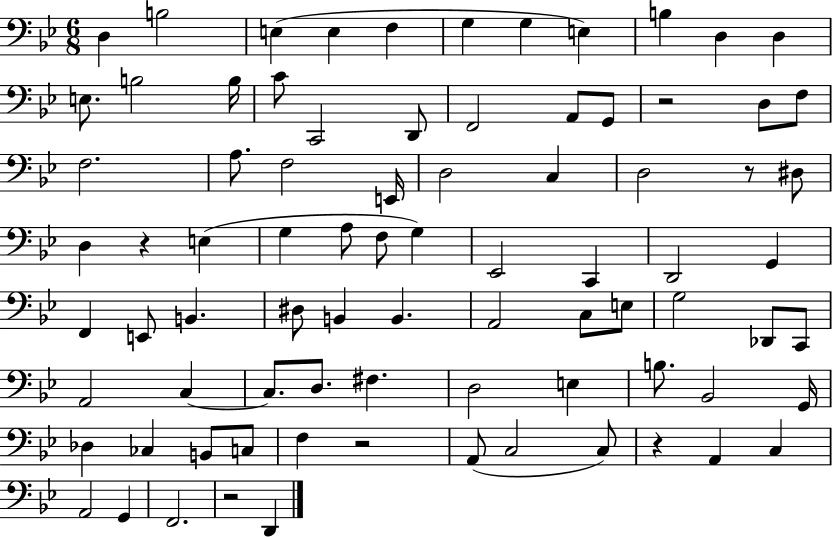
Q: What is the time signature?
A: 6/8